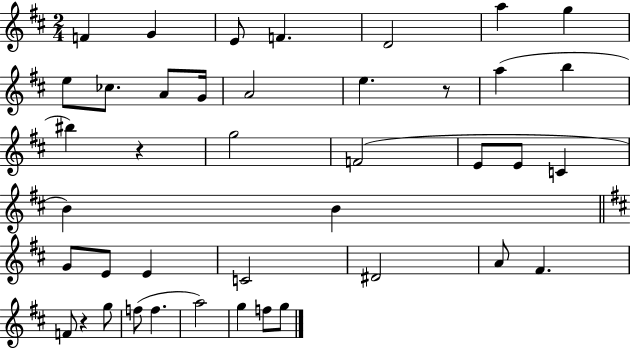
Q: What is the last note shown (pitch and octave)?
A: G5